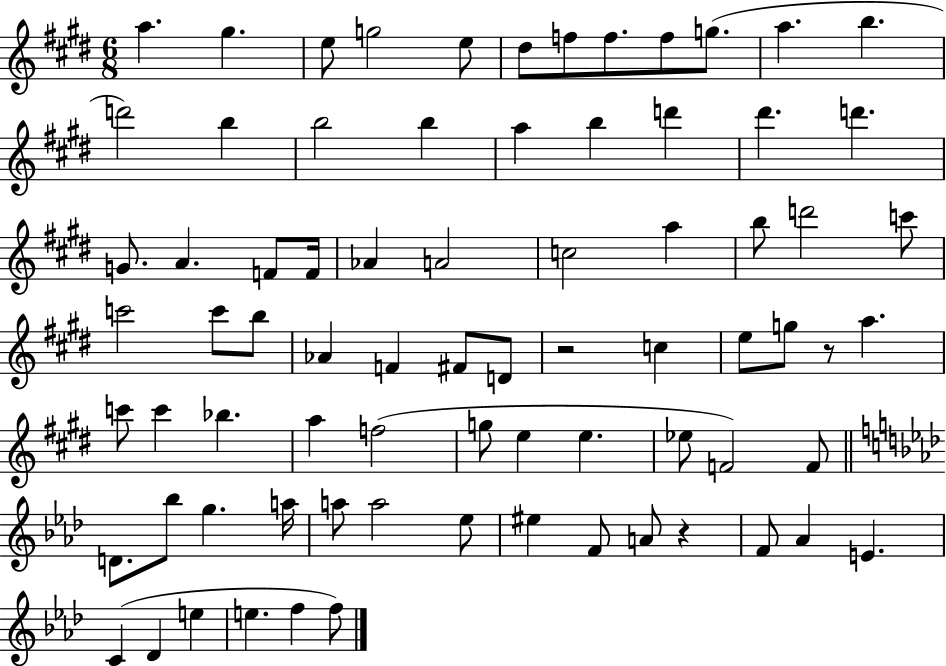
X:1
T:
M:6/8
L:1/8
K:E
a3 g3 | e =g4 e | d =f =f3/2 =f (=g3/2 | a3 b3 |
=d'4) b2 | b4 b2 | a2 b2 =d'2 | d'3 =d'3 |
=G3/2 A3 =F =F/2 | _A2 =A4 | =c4 a2 | b =d'4 =c' |
=c'4 =c' b | _A2 =F2 ^F =D | z4 =c2 | e =g z a3 |
=c' =c'2 _b3 | a2 (=f4 | =g e2 e3 | _e =F4) =F ||
K:Fm
=D3/2 b g3 =a/2 | =a =a4 e | ^e2 F =A z2 | F A2 =E3 |
(C2 D2 =e2 | =e3 f2 f) |]